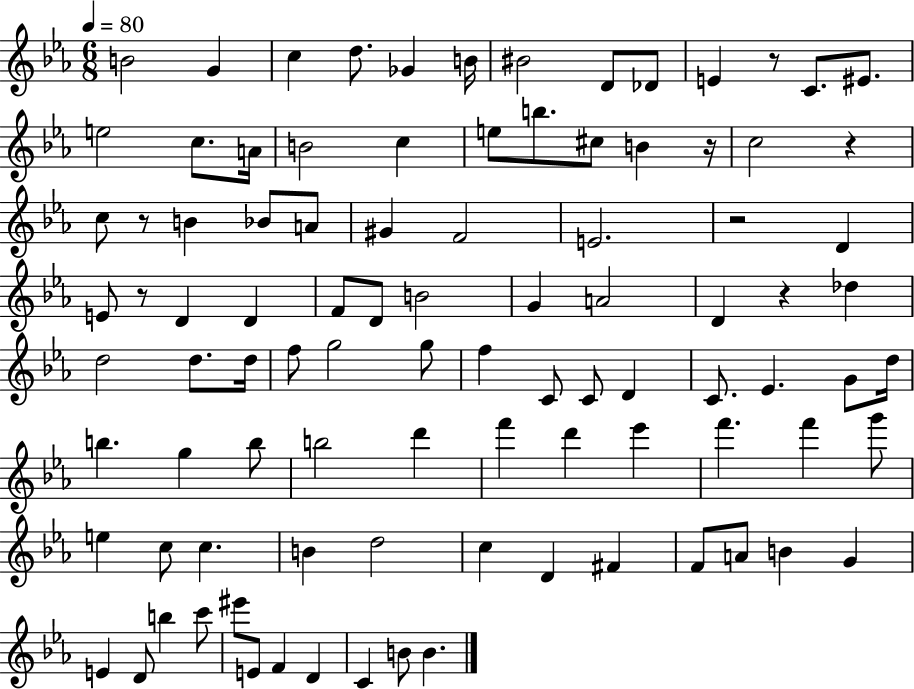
B4/h G4/q C5/q D5/e. Gb4/q B4/s B#4/h D4/e Db4/e E4/q R/e C4/e. E#4/e. E5/h C5/e. A4/s B4/h C5/q E5/e B5/e. C#5/e B4/q R/s C5/h R/q C5/e R/e B4/q Bb4/e A4/e G#4/q F4/h E4/h. R/h D4/q E4/e R/e D4/q D4/q F4/e D4/e B4/h G4/q A4/h D4/q R/q Db5/q D5/h D5/e. D5/s F5/e G5/h G5/e F5/q C4/e C4/e D4/q C4/e. Eb4/q. G4/e D5/s B5/q. G5/q B5/e B5/h D6/q F6/q D6/q Eb6/q F6/q. F6/q G6/e E5/q C5/e C5/q. B4/q D5/h C5/q D4/q F#4/q F4/e A4/e B4/q G4/q E4/q D4/e B5/q C6/e E#6/e E4/e F4/q D4/q C4/q B4/e B4/q.